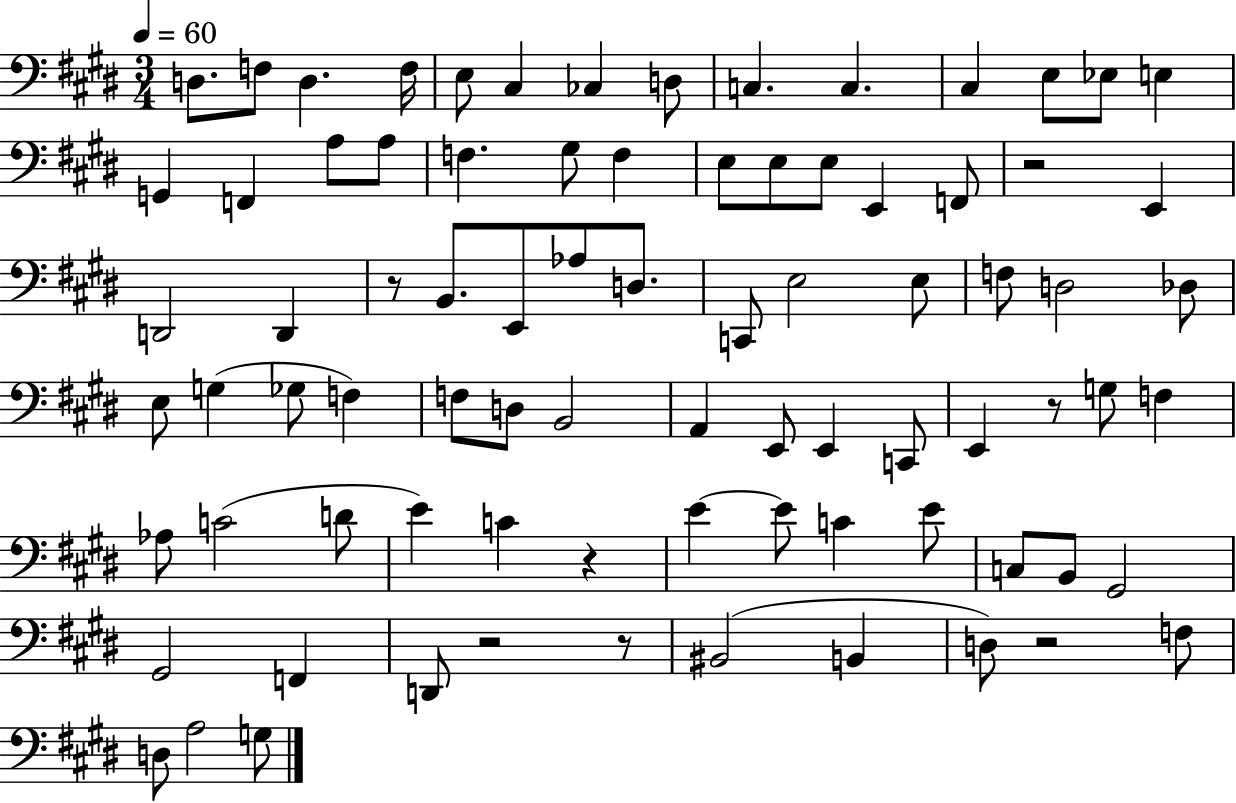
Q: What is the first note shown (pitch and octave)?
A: D3